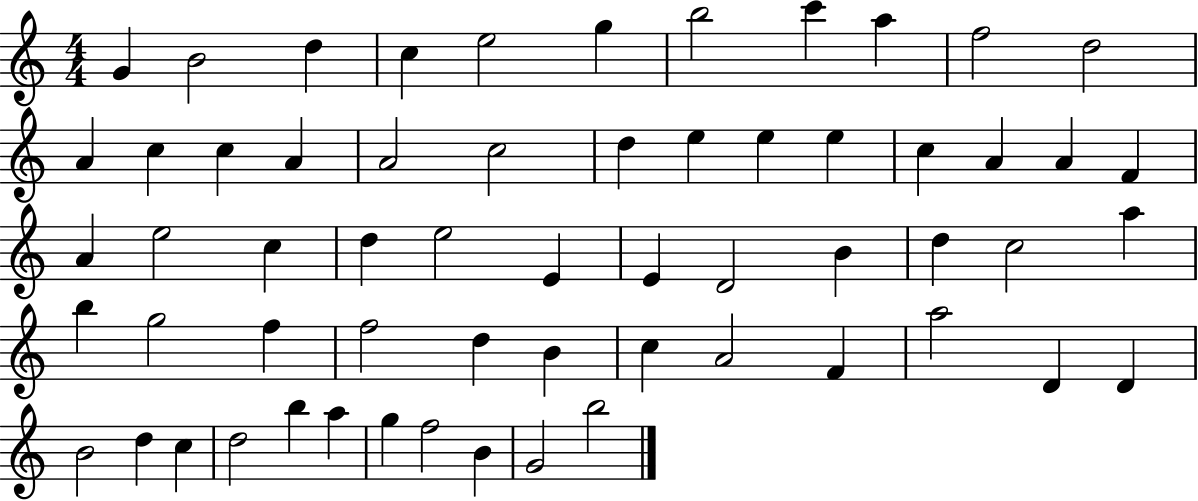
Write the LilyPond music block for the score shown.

{
  \clef treble
  \numericTimeSignature
  \time 4/4
  \key c \major
  g'4 b'2 d''4 | c''4 e''2 g''4 | b''2 c'''4 a''4 | f''2 d''2 | \break a'4 c''4 c''4 a'4 | a'2 c''2 | d''4 e''4 e''4 e''4 | c''4 a'4 a'4 f'4 | \break a'4 e''2 c''4 | d''4 e''2 e'4 | e'4 d'2 b'4 | d''4 c''2 a''4 | \break b''4 g''2 f''4 | f''2 d''4 b'4 | c''4 a'2 f'4 | a''2 d'4 d'4 | \break b'2 d''4 c''4 | d''2 b''4 a''4 | g''4 f''2 b'4 | g'2 b''2 | \break \bar "|."
}